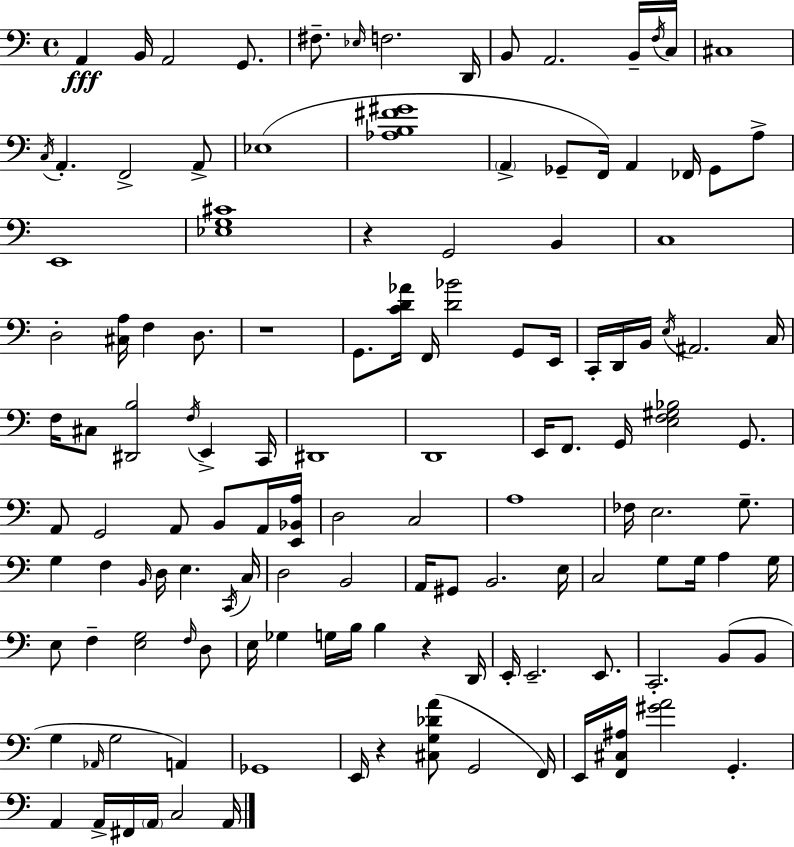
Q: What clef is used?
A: bass